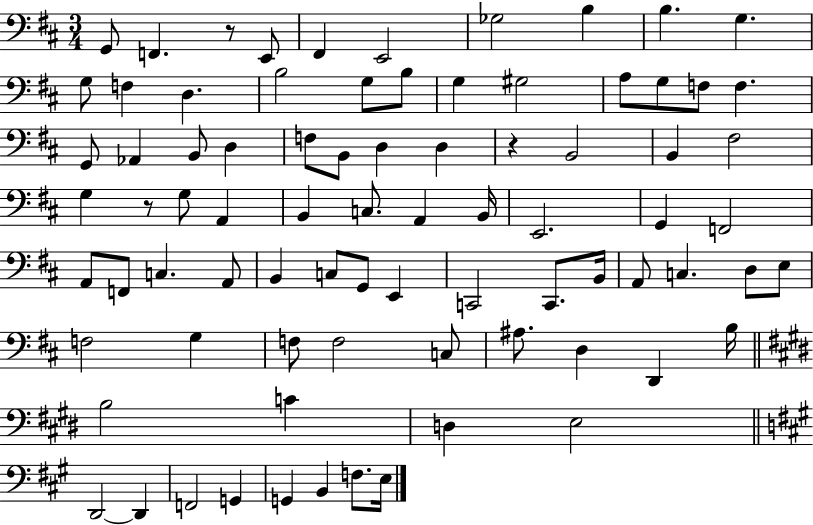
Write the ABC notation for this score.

X:1
T:
M:3/4
L:1/8
K:D clef=bass
G,, =F,,3 z E,, | F,,2 E,,4 | _G,4 B,2 | B,3 G,3 |
G, =F,2 D,3 | B,4 G, B, | G,2 ^G,4 | A, G, =F, =F,3 |
G,, _A,,2 B,, D,2 | =F, B,, D,2 D,2 | z2 B,,4 | B,,2 F,4 |
G,2 z G, A,,2 | B,,2 =C,3/2 A,,2 B,,/2 | E,,6 | G,,2 =F,,4 |
A,, =F,, =C,3 A,, | B,,2 =C, G,, E,,2 | =C,,4 =C,,3/2 B,,/2 | A,, =C,3 D, E, |
=F,4 G,2 | =F, =F,4 =C, | ^A,3/2 D,2 D,,2 B,/2 ||
K:E clef=bass
B,4 =C2 | =D,2 E,4 ||
K:A clef=bass
D,,4- D,,2 | =F,,4 =G,,2 | =G,,2 B,,2 =F,3/2 E,/2 |]